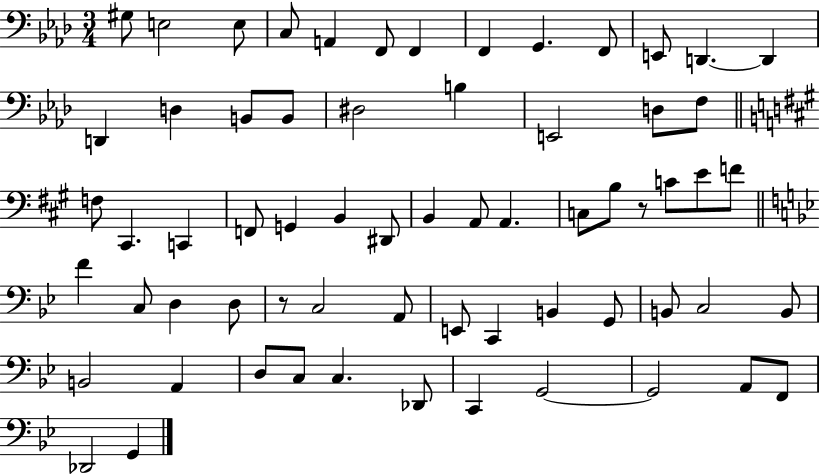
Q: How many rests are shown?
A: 2